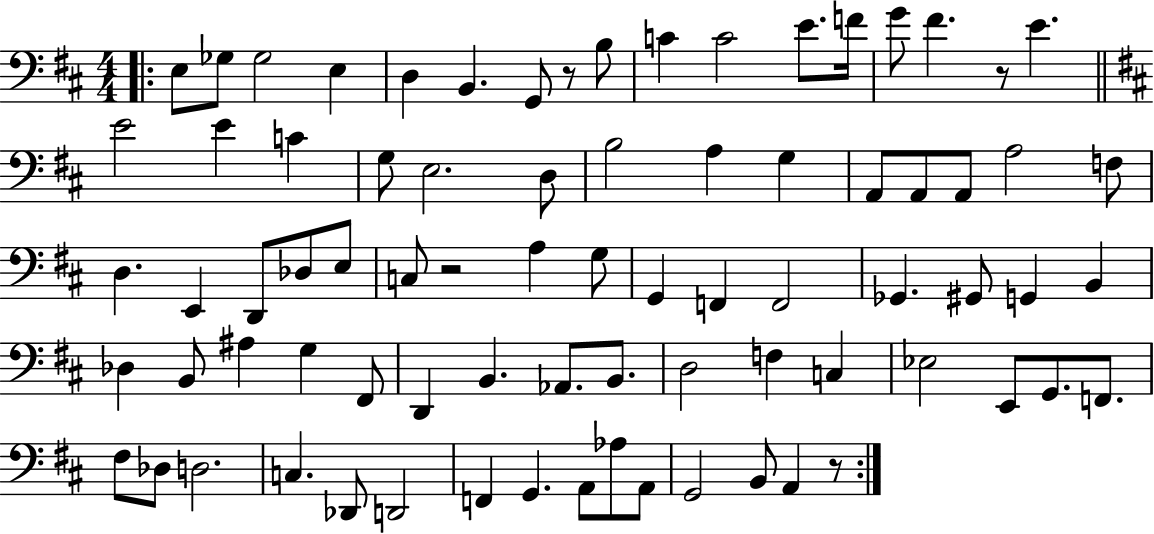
E3/e Gb3/e Gb3/h E3/q D3/q B2/q. G2/e R/e B3/e C4/q C4/h E4/e. F4/s G4/e F#4/q. R/e E4/q. E4/h E4/q C4/q G3/e E3/h. D3/e B3/h A3/q G3/q A2/e A2/e A2/e A3/h F3/e D3/q. E2/q D2/e Db3/e E3/e C3/e R/h A3/q G3/e G2/q F2/q F2/h Gb2/q. G#2/e G2/q B2/q Db3/q B2/e A#3/q G3/q F#2/e D2/q B2/q. Ab2/e. B2/e. D3/h F3/q C3/q Eb3/h E2/e G2/e. F2/e. F#3/e Db3/e D3/h. C3/q. Db2/e D2/h F2/q G2/q. A2/e Ab3/e A2/e G2/h B2/e A2/q R/e